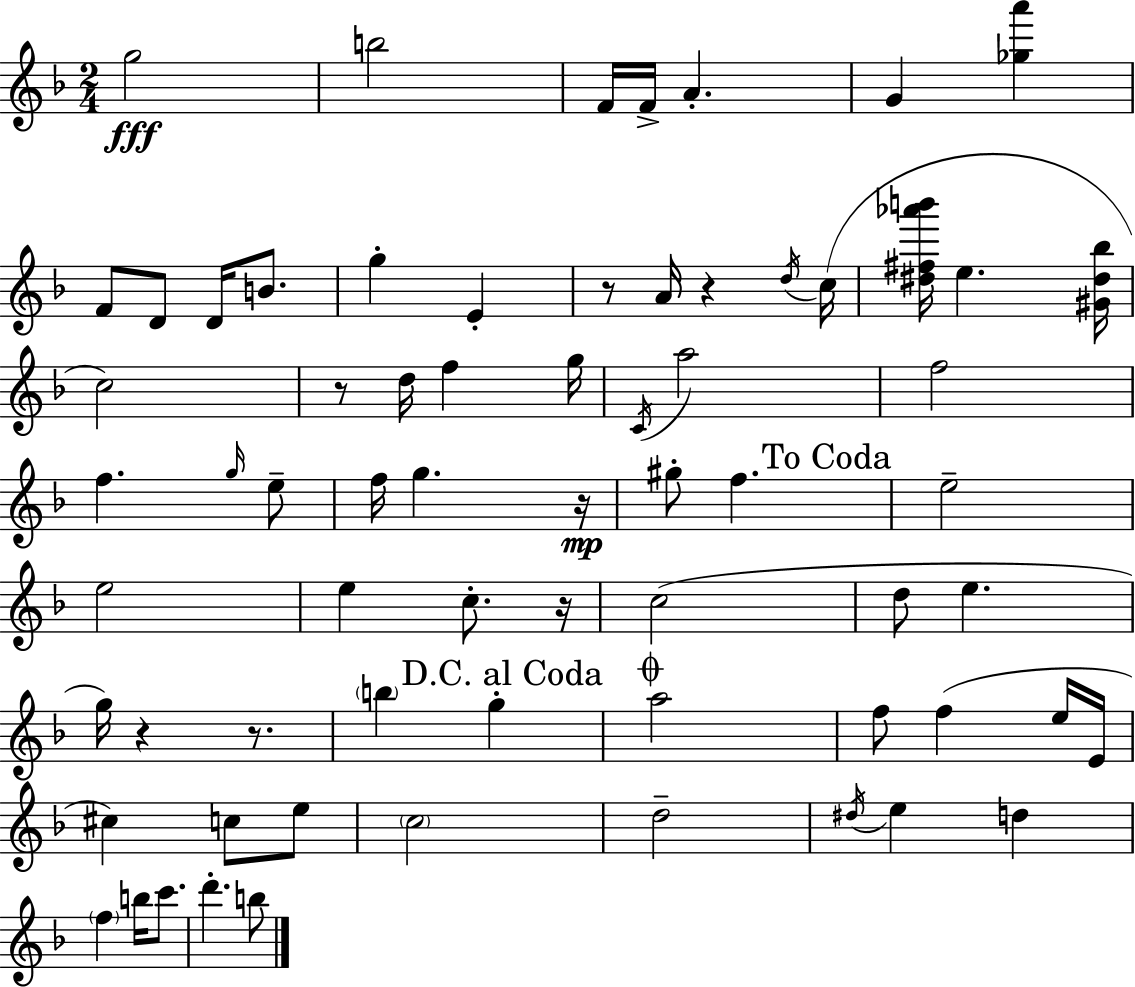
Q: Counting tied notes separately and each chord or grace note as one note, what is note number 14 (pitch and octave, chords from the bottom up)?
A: A4